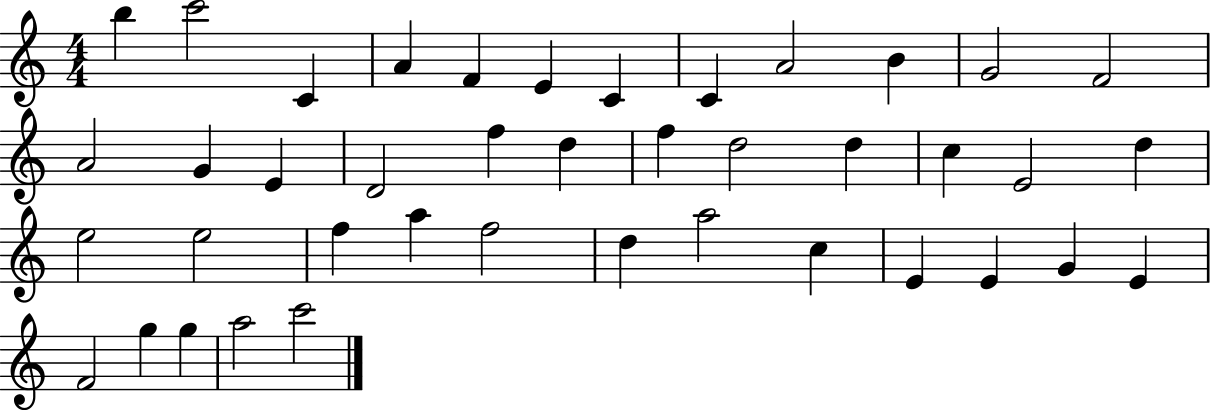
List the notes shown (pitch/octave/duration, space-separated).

B5/q C6/h C4/q A4/q F4/q E4/q C4/q C4/q A4/h B4/q G4/h F4/h A4/h G4/q E4/q D4/h F5/q D5/q F5/q D5/h D5/q C5/q E4/h D5/q E5/h E5/h F5/q A5/q F5/h D5/q A5/h C5/q E4/q E4/q G4/q E4/q F4/h G5/q G5/q A5/h C6/h